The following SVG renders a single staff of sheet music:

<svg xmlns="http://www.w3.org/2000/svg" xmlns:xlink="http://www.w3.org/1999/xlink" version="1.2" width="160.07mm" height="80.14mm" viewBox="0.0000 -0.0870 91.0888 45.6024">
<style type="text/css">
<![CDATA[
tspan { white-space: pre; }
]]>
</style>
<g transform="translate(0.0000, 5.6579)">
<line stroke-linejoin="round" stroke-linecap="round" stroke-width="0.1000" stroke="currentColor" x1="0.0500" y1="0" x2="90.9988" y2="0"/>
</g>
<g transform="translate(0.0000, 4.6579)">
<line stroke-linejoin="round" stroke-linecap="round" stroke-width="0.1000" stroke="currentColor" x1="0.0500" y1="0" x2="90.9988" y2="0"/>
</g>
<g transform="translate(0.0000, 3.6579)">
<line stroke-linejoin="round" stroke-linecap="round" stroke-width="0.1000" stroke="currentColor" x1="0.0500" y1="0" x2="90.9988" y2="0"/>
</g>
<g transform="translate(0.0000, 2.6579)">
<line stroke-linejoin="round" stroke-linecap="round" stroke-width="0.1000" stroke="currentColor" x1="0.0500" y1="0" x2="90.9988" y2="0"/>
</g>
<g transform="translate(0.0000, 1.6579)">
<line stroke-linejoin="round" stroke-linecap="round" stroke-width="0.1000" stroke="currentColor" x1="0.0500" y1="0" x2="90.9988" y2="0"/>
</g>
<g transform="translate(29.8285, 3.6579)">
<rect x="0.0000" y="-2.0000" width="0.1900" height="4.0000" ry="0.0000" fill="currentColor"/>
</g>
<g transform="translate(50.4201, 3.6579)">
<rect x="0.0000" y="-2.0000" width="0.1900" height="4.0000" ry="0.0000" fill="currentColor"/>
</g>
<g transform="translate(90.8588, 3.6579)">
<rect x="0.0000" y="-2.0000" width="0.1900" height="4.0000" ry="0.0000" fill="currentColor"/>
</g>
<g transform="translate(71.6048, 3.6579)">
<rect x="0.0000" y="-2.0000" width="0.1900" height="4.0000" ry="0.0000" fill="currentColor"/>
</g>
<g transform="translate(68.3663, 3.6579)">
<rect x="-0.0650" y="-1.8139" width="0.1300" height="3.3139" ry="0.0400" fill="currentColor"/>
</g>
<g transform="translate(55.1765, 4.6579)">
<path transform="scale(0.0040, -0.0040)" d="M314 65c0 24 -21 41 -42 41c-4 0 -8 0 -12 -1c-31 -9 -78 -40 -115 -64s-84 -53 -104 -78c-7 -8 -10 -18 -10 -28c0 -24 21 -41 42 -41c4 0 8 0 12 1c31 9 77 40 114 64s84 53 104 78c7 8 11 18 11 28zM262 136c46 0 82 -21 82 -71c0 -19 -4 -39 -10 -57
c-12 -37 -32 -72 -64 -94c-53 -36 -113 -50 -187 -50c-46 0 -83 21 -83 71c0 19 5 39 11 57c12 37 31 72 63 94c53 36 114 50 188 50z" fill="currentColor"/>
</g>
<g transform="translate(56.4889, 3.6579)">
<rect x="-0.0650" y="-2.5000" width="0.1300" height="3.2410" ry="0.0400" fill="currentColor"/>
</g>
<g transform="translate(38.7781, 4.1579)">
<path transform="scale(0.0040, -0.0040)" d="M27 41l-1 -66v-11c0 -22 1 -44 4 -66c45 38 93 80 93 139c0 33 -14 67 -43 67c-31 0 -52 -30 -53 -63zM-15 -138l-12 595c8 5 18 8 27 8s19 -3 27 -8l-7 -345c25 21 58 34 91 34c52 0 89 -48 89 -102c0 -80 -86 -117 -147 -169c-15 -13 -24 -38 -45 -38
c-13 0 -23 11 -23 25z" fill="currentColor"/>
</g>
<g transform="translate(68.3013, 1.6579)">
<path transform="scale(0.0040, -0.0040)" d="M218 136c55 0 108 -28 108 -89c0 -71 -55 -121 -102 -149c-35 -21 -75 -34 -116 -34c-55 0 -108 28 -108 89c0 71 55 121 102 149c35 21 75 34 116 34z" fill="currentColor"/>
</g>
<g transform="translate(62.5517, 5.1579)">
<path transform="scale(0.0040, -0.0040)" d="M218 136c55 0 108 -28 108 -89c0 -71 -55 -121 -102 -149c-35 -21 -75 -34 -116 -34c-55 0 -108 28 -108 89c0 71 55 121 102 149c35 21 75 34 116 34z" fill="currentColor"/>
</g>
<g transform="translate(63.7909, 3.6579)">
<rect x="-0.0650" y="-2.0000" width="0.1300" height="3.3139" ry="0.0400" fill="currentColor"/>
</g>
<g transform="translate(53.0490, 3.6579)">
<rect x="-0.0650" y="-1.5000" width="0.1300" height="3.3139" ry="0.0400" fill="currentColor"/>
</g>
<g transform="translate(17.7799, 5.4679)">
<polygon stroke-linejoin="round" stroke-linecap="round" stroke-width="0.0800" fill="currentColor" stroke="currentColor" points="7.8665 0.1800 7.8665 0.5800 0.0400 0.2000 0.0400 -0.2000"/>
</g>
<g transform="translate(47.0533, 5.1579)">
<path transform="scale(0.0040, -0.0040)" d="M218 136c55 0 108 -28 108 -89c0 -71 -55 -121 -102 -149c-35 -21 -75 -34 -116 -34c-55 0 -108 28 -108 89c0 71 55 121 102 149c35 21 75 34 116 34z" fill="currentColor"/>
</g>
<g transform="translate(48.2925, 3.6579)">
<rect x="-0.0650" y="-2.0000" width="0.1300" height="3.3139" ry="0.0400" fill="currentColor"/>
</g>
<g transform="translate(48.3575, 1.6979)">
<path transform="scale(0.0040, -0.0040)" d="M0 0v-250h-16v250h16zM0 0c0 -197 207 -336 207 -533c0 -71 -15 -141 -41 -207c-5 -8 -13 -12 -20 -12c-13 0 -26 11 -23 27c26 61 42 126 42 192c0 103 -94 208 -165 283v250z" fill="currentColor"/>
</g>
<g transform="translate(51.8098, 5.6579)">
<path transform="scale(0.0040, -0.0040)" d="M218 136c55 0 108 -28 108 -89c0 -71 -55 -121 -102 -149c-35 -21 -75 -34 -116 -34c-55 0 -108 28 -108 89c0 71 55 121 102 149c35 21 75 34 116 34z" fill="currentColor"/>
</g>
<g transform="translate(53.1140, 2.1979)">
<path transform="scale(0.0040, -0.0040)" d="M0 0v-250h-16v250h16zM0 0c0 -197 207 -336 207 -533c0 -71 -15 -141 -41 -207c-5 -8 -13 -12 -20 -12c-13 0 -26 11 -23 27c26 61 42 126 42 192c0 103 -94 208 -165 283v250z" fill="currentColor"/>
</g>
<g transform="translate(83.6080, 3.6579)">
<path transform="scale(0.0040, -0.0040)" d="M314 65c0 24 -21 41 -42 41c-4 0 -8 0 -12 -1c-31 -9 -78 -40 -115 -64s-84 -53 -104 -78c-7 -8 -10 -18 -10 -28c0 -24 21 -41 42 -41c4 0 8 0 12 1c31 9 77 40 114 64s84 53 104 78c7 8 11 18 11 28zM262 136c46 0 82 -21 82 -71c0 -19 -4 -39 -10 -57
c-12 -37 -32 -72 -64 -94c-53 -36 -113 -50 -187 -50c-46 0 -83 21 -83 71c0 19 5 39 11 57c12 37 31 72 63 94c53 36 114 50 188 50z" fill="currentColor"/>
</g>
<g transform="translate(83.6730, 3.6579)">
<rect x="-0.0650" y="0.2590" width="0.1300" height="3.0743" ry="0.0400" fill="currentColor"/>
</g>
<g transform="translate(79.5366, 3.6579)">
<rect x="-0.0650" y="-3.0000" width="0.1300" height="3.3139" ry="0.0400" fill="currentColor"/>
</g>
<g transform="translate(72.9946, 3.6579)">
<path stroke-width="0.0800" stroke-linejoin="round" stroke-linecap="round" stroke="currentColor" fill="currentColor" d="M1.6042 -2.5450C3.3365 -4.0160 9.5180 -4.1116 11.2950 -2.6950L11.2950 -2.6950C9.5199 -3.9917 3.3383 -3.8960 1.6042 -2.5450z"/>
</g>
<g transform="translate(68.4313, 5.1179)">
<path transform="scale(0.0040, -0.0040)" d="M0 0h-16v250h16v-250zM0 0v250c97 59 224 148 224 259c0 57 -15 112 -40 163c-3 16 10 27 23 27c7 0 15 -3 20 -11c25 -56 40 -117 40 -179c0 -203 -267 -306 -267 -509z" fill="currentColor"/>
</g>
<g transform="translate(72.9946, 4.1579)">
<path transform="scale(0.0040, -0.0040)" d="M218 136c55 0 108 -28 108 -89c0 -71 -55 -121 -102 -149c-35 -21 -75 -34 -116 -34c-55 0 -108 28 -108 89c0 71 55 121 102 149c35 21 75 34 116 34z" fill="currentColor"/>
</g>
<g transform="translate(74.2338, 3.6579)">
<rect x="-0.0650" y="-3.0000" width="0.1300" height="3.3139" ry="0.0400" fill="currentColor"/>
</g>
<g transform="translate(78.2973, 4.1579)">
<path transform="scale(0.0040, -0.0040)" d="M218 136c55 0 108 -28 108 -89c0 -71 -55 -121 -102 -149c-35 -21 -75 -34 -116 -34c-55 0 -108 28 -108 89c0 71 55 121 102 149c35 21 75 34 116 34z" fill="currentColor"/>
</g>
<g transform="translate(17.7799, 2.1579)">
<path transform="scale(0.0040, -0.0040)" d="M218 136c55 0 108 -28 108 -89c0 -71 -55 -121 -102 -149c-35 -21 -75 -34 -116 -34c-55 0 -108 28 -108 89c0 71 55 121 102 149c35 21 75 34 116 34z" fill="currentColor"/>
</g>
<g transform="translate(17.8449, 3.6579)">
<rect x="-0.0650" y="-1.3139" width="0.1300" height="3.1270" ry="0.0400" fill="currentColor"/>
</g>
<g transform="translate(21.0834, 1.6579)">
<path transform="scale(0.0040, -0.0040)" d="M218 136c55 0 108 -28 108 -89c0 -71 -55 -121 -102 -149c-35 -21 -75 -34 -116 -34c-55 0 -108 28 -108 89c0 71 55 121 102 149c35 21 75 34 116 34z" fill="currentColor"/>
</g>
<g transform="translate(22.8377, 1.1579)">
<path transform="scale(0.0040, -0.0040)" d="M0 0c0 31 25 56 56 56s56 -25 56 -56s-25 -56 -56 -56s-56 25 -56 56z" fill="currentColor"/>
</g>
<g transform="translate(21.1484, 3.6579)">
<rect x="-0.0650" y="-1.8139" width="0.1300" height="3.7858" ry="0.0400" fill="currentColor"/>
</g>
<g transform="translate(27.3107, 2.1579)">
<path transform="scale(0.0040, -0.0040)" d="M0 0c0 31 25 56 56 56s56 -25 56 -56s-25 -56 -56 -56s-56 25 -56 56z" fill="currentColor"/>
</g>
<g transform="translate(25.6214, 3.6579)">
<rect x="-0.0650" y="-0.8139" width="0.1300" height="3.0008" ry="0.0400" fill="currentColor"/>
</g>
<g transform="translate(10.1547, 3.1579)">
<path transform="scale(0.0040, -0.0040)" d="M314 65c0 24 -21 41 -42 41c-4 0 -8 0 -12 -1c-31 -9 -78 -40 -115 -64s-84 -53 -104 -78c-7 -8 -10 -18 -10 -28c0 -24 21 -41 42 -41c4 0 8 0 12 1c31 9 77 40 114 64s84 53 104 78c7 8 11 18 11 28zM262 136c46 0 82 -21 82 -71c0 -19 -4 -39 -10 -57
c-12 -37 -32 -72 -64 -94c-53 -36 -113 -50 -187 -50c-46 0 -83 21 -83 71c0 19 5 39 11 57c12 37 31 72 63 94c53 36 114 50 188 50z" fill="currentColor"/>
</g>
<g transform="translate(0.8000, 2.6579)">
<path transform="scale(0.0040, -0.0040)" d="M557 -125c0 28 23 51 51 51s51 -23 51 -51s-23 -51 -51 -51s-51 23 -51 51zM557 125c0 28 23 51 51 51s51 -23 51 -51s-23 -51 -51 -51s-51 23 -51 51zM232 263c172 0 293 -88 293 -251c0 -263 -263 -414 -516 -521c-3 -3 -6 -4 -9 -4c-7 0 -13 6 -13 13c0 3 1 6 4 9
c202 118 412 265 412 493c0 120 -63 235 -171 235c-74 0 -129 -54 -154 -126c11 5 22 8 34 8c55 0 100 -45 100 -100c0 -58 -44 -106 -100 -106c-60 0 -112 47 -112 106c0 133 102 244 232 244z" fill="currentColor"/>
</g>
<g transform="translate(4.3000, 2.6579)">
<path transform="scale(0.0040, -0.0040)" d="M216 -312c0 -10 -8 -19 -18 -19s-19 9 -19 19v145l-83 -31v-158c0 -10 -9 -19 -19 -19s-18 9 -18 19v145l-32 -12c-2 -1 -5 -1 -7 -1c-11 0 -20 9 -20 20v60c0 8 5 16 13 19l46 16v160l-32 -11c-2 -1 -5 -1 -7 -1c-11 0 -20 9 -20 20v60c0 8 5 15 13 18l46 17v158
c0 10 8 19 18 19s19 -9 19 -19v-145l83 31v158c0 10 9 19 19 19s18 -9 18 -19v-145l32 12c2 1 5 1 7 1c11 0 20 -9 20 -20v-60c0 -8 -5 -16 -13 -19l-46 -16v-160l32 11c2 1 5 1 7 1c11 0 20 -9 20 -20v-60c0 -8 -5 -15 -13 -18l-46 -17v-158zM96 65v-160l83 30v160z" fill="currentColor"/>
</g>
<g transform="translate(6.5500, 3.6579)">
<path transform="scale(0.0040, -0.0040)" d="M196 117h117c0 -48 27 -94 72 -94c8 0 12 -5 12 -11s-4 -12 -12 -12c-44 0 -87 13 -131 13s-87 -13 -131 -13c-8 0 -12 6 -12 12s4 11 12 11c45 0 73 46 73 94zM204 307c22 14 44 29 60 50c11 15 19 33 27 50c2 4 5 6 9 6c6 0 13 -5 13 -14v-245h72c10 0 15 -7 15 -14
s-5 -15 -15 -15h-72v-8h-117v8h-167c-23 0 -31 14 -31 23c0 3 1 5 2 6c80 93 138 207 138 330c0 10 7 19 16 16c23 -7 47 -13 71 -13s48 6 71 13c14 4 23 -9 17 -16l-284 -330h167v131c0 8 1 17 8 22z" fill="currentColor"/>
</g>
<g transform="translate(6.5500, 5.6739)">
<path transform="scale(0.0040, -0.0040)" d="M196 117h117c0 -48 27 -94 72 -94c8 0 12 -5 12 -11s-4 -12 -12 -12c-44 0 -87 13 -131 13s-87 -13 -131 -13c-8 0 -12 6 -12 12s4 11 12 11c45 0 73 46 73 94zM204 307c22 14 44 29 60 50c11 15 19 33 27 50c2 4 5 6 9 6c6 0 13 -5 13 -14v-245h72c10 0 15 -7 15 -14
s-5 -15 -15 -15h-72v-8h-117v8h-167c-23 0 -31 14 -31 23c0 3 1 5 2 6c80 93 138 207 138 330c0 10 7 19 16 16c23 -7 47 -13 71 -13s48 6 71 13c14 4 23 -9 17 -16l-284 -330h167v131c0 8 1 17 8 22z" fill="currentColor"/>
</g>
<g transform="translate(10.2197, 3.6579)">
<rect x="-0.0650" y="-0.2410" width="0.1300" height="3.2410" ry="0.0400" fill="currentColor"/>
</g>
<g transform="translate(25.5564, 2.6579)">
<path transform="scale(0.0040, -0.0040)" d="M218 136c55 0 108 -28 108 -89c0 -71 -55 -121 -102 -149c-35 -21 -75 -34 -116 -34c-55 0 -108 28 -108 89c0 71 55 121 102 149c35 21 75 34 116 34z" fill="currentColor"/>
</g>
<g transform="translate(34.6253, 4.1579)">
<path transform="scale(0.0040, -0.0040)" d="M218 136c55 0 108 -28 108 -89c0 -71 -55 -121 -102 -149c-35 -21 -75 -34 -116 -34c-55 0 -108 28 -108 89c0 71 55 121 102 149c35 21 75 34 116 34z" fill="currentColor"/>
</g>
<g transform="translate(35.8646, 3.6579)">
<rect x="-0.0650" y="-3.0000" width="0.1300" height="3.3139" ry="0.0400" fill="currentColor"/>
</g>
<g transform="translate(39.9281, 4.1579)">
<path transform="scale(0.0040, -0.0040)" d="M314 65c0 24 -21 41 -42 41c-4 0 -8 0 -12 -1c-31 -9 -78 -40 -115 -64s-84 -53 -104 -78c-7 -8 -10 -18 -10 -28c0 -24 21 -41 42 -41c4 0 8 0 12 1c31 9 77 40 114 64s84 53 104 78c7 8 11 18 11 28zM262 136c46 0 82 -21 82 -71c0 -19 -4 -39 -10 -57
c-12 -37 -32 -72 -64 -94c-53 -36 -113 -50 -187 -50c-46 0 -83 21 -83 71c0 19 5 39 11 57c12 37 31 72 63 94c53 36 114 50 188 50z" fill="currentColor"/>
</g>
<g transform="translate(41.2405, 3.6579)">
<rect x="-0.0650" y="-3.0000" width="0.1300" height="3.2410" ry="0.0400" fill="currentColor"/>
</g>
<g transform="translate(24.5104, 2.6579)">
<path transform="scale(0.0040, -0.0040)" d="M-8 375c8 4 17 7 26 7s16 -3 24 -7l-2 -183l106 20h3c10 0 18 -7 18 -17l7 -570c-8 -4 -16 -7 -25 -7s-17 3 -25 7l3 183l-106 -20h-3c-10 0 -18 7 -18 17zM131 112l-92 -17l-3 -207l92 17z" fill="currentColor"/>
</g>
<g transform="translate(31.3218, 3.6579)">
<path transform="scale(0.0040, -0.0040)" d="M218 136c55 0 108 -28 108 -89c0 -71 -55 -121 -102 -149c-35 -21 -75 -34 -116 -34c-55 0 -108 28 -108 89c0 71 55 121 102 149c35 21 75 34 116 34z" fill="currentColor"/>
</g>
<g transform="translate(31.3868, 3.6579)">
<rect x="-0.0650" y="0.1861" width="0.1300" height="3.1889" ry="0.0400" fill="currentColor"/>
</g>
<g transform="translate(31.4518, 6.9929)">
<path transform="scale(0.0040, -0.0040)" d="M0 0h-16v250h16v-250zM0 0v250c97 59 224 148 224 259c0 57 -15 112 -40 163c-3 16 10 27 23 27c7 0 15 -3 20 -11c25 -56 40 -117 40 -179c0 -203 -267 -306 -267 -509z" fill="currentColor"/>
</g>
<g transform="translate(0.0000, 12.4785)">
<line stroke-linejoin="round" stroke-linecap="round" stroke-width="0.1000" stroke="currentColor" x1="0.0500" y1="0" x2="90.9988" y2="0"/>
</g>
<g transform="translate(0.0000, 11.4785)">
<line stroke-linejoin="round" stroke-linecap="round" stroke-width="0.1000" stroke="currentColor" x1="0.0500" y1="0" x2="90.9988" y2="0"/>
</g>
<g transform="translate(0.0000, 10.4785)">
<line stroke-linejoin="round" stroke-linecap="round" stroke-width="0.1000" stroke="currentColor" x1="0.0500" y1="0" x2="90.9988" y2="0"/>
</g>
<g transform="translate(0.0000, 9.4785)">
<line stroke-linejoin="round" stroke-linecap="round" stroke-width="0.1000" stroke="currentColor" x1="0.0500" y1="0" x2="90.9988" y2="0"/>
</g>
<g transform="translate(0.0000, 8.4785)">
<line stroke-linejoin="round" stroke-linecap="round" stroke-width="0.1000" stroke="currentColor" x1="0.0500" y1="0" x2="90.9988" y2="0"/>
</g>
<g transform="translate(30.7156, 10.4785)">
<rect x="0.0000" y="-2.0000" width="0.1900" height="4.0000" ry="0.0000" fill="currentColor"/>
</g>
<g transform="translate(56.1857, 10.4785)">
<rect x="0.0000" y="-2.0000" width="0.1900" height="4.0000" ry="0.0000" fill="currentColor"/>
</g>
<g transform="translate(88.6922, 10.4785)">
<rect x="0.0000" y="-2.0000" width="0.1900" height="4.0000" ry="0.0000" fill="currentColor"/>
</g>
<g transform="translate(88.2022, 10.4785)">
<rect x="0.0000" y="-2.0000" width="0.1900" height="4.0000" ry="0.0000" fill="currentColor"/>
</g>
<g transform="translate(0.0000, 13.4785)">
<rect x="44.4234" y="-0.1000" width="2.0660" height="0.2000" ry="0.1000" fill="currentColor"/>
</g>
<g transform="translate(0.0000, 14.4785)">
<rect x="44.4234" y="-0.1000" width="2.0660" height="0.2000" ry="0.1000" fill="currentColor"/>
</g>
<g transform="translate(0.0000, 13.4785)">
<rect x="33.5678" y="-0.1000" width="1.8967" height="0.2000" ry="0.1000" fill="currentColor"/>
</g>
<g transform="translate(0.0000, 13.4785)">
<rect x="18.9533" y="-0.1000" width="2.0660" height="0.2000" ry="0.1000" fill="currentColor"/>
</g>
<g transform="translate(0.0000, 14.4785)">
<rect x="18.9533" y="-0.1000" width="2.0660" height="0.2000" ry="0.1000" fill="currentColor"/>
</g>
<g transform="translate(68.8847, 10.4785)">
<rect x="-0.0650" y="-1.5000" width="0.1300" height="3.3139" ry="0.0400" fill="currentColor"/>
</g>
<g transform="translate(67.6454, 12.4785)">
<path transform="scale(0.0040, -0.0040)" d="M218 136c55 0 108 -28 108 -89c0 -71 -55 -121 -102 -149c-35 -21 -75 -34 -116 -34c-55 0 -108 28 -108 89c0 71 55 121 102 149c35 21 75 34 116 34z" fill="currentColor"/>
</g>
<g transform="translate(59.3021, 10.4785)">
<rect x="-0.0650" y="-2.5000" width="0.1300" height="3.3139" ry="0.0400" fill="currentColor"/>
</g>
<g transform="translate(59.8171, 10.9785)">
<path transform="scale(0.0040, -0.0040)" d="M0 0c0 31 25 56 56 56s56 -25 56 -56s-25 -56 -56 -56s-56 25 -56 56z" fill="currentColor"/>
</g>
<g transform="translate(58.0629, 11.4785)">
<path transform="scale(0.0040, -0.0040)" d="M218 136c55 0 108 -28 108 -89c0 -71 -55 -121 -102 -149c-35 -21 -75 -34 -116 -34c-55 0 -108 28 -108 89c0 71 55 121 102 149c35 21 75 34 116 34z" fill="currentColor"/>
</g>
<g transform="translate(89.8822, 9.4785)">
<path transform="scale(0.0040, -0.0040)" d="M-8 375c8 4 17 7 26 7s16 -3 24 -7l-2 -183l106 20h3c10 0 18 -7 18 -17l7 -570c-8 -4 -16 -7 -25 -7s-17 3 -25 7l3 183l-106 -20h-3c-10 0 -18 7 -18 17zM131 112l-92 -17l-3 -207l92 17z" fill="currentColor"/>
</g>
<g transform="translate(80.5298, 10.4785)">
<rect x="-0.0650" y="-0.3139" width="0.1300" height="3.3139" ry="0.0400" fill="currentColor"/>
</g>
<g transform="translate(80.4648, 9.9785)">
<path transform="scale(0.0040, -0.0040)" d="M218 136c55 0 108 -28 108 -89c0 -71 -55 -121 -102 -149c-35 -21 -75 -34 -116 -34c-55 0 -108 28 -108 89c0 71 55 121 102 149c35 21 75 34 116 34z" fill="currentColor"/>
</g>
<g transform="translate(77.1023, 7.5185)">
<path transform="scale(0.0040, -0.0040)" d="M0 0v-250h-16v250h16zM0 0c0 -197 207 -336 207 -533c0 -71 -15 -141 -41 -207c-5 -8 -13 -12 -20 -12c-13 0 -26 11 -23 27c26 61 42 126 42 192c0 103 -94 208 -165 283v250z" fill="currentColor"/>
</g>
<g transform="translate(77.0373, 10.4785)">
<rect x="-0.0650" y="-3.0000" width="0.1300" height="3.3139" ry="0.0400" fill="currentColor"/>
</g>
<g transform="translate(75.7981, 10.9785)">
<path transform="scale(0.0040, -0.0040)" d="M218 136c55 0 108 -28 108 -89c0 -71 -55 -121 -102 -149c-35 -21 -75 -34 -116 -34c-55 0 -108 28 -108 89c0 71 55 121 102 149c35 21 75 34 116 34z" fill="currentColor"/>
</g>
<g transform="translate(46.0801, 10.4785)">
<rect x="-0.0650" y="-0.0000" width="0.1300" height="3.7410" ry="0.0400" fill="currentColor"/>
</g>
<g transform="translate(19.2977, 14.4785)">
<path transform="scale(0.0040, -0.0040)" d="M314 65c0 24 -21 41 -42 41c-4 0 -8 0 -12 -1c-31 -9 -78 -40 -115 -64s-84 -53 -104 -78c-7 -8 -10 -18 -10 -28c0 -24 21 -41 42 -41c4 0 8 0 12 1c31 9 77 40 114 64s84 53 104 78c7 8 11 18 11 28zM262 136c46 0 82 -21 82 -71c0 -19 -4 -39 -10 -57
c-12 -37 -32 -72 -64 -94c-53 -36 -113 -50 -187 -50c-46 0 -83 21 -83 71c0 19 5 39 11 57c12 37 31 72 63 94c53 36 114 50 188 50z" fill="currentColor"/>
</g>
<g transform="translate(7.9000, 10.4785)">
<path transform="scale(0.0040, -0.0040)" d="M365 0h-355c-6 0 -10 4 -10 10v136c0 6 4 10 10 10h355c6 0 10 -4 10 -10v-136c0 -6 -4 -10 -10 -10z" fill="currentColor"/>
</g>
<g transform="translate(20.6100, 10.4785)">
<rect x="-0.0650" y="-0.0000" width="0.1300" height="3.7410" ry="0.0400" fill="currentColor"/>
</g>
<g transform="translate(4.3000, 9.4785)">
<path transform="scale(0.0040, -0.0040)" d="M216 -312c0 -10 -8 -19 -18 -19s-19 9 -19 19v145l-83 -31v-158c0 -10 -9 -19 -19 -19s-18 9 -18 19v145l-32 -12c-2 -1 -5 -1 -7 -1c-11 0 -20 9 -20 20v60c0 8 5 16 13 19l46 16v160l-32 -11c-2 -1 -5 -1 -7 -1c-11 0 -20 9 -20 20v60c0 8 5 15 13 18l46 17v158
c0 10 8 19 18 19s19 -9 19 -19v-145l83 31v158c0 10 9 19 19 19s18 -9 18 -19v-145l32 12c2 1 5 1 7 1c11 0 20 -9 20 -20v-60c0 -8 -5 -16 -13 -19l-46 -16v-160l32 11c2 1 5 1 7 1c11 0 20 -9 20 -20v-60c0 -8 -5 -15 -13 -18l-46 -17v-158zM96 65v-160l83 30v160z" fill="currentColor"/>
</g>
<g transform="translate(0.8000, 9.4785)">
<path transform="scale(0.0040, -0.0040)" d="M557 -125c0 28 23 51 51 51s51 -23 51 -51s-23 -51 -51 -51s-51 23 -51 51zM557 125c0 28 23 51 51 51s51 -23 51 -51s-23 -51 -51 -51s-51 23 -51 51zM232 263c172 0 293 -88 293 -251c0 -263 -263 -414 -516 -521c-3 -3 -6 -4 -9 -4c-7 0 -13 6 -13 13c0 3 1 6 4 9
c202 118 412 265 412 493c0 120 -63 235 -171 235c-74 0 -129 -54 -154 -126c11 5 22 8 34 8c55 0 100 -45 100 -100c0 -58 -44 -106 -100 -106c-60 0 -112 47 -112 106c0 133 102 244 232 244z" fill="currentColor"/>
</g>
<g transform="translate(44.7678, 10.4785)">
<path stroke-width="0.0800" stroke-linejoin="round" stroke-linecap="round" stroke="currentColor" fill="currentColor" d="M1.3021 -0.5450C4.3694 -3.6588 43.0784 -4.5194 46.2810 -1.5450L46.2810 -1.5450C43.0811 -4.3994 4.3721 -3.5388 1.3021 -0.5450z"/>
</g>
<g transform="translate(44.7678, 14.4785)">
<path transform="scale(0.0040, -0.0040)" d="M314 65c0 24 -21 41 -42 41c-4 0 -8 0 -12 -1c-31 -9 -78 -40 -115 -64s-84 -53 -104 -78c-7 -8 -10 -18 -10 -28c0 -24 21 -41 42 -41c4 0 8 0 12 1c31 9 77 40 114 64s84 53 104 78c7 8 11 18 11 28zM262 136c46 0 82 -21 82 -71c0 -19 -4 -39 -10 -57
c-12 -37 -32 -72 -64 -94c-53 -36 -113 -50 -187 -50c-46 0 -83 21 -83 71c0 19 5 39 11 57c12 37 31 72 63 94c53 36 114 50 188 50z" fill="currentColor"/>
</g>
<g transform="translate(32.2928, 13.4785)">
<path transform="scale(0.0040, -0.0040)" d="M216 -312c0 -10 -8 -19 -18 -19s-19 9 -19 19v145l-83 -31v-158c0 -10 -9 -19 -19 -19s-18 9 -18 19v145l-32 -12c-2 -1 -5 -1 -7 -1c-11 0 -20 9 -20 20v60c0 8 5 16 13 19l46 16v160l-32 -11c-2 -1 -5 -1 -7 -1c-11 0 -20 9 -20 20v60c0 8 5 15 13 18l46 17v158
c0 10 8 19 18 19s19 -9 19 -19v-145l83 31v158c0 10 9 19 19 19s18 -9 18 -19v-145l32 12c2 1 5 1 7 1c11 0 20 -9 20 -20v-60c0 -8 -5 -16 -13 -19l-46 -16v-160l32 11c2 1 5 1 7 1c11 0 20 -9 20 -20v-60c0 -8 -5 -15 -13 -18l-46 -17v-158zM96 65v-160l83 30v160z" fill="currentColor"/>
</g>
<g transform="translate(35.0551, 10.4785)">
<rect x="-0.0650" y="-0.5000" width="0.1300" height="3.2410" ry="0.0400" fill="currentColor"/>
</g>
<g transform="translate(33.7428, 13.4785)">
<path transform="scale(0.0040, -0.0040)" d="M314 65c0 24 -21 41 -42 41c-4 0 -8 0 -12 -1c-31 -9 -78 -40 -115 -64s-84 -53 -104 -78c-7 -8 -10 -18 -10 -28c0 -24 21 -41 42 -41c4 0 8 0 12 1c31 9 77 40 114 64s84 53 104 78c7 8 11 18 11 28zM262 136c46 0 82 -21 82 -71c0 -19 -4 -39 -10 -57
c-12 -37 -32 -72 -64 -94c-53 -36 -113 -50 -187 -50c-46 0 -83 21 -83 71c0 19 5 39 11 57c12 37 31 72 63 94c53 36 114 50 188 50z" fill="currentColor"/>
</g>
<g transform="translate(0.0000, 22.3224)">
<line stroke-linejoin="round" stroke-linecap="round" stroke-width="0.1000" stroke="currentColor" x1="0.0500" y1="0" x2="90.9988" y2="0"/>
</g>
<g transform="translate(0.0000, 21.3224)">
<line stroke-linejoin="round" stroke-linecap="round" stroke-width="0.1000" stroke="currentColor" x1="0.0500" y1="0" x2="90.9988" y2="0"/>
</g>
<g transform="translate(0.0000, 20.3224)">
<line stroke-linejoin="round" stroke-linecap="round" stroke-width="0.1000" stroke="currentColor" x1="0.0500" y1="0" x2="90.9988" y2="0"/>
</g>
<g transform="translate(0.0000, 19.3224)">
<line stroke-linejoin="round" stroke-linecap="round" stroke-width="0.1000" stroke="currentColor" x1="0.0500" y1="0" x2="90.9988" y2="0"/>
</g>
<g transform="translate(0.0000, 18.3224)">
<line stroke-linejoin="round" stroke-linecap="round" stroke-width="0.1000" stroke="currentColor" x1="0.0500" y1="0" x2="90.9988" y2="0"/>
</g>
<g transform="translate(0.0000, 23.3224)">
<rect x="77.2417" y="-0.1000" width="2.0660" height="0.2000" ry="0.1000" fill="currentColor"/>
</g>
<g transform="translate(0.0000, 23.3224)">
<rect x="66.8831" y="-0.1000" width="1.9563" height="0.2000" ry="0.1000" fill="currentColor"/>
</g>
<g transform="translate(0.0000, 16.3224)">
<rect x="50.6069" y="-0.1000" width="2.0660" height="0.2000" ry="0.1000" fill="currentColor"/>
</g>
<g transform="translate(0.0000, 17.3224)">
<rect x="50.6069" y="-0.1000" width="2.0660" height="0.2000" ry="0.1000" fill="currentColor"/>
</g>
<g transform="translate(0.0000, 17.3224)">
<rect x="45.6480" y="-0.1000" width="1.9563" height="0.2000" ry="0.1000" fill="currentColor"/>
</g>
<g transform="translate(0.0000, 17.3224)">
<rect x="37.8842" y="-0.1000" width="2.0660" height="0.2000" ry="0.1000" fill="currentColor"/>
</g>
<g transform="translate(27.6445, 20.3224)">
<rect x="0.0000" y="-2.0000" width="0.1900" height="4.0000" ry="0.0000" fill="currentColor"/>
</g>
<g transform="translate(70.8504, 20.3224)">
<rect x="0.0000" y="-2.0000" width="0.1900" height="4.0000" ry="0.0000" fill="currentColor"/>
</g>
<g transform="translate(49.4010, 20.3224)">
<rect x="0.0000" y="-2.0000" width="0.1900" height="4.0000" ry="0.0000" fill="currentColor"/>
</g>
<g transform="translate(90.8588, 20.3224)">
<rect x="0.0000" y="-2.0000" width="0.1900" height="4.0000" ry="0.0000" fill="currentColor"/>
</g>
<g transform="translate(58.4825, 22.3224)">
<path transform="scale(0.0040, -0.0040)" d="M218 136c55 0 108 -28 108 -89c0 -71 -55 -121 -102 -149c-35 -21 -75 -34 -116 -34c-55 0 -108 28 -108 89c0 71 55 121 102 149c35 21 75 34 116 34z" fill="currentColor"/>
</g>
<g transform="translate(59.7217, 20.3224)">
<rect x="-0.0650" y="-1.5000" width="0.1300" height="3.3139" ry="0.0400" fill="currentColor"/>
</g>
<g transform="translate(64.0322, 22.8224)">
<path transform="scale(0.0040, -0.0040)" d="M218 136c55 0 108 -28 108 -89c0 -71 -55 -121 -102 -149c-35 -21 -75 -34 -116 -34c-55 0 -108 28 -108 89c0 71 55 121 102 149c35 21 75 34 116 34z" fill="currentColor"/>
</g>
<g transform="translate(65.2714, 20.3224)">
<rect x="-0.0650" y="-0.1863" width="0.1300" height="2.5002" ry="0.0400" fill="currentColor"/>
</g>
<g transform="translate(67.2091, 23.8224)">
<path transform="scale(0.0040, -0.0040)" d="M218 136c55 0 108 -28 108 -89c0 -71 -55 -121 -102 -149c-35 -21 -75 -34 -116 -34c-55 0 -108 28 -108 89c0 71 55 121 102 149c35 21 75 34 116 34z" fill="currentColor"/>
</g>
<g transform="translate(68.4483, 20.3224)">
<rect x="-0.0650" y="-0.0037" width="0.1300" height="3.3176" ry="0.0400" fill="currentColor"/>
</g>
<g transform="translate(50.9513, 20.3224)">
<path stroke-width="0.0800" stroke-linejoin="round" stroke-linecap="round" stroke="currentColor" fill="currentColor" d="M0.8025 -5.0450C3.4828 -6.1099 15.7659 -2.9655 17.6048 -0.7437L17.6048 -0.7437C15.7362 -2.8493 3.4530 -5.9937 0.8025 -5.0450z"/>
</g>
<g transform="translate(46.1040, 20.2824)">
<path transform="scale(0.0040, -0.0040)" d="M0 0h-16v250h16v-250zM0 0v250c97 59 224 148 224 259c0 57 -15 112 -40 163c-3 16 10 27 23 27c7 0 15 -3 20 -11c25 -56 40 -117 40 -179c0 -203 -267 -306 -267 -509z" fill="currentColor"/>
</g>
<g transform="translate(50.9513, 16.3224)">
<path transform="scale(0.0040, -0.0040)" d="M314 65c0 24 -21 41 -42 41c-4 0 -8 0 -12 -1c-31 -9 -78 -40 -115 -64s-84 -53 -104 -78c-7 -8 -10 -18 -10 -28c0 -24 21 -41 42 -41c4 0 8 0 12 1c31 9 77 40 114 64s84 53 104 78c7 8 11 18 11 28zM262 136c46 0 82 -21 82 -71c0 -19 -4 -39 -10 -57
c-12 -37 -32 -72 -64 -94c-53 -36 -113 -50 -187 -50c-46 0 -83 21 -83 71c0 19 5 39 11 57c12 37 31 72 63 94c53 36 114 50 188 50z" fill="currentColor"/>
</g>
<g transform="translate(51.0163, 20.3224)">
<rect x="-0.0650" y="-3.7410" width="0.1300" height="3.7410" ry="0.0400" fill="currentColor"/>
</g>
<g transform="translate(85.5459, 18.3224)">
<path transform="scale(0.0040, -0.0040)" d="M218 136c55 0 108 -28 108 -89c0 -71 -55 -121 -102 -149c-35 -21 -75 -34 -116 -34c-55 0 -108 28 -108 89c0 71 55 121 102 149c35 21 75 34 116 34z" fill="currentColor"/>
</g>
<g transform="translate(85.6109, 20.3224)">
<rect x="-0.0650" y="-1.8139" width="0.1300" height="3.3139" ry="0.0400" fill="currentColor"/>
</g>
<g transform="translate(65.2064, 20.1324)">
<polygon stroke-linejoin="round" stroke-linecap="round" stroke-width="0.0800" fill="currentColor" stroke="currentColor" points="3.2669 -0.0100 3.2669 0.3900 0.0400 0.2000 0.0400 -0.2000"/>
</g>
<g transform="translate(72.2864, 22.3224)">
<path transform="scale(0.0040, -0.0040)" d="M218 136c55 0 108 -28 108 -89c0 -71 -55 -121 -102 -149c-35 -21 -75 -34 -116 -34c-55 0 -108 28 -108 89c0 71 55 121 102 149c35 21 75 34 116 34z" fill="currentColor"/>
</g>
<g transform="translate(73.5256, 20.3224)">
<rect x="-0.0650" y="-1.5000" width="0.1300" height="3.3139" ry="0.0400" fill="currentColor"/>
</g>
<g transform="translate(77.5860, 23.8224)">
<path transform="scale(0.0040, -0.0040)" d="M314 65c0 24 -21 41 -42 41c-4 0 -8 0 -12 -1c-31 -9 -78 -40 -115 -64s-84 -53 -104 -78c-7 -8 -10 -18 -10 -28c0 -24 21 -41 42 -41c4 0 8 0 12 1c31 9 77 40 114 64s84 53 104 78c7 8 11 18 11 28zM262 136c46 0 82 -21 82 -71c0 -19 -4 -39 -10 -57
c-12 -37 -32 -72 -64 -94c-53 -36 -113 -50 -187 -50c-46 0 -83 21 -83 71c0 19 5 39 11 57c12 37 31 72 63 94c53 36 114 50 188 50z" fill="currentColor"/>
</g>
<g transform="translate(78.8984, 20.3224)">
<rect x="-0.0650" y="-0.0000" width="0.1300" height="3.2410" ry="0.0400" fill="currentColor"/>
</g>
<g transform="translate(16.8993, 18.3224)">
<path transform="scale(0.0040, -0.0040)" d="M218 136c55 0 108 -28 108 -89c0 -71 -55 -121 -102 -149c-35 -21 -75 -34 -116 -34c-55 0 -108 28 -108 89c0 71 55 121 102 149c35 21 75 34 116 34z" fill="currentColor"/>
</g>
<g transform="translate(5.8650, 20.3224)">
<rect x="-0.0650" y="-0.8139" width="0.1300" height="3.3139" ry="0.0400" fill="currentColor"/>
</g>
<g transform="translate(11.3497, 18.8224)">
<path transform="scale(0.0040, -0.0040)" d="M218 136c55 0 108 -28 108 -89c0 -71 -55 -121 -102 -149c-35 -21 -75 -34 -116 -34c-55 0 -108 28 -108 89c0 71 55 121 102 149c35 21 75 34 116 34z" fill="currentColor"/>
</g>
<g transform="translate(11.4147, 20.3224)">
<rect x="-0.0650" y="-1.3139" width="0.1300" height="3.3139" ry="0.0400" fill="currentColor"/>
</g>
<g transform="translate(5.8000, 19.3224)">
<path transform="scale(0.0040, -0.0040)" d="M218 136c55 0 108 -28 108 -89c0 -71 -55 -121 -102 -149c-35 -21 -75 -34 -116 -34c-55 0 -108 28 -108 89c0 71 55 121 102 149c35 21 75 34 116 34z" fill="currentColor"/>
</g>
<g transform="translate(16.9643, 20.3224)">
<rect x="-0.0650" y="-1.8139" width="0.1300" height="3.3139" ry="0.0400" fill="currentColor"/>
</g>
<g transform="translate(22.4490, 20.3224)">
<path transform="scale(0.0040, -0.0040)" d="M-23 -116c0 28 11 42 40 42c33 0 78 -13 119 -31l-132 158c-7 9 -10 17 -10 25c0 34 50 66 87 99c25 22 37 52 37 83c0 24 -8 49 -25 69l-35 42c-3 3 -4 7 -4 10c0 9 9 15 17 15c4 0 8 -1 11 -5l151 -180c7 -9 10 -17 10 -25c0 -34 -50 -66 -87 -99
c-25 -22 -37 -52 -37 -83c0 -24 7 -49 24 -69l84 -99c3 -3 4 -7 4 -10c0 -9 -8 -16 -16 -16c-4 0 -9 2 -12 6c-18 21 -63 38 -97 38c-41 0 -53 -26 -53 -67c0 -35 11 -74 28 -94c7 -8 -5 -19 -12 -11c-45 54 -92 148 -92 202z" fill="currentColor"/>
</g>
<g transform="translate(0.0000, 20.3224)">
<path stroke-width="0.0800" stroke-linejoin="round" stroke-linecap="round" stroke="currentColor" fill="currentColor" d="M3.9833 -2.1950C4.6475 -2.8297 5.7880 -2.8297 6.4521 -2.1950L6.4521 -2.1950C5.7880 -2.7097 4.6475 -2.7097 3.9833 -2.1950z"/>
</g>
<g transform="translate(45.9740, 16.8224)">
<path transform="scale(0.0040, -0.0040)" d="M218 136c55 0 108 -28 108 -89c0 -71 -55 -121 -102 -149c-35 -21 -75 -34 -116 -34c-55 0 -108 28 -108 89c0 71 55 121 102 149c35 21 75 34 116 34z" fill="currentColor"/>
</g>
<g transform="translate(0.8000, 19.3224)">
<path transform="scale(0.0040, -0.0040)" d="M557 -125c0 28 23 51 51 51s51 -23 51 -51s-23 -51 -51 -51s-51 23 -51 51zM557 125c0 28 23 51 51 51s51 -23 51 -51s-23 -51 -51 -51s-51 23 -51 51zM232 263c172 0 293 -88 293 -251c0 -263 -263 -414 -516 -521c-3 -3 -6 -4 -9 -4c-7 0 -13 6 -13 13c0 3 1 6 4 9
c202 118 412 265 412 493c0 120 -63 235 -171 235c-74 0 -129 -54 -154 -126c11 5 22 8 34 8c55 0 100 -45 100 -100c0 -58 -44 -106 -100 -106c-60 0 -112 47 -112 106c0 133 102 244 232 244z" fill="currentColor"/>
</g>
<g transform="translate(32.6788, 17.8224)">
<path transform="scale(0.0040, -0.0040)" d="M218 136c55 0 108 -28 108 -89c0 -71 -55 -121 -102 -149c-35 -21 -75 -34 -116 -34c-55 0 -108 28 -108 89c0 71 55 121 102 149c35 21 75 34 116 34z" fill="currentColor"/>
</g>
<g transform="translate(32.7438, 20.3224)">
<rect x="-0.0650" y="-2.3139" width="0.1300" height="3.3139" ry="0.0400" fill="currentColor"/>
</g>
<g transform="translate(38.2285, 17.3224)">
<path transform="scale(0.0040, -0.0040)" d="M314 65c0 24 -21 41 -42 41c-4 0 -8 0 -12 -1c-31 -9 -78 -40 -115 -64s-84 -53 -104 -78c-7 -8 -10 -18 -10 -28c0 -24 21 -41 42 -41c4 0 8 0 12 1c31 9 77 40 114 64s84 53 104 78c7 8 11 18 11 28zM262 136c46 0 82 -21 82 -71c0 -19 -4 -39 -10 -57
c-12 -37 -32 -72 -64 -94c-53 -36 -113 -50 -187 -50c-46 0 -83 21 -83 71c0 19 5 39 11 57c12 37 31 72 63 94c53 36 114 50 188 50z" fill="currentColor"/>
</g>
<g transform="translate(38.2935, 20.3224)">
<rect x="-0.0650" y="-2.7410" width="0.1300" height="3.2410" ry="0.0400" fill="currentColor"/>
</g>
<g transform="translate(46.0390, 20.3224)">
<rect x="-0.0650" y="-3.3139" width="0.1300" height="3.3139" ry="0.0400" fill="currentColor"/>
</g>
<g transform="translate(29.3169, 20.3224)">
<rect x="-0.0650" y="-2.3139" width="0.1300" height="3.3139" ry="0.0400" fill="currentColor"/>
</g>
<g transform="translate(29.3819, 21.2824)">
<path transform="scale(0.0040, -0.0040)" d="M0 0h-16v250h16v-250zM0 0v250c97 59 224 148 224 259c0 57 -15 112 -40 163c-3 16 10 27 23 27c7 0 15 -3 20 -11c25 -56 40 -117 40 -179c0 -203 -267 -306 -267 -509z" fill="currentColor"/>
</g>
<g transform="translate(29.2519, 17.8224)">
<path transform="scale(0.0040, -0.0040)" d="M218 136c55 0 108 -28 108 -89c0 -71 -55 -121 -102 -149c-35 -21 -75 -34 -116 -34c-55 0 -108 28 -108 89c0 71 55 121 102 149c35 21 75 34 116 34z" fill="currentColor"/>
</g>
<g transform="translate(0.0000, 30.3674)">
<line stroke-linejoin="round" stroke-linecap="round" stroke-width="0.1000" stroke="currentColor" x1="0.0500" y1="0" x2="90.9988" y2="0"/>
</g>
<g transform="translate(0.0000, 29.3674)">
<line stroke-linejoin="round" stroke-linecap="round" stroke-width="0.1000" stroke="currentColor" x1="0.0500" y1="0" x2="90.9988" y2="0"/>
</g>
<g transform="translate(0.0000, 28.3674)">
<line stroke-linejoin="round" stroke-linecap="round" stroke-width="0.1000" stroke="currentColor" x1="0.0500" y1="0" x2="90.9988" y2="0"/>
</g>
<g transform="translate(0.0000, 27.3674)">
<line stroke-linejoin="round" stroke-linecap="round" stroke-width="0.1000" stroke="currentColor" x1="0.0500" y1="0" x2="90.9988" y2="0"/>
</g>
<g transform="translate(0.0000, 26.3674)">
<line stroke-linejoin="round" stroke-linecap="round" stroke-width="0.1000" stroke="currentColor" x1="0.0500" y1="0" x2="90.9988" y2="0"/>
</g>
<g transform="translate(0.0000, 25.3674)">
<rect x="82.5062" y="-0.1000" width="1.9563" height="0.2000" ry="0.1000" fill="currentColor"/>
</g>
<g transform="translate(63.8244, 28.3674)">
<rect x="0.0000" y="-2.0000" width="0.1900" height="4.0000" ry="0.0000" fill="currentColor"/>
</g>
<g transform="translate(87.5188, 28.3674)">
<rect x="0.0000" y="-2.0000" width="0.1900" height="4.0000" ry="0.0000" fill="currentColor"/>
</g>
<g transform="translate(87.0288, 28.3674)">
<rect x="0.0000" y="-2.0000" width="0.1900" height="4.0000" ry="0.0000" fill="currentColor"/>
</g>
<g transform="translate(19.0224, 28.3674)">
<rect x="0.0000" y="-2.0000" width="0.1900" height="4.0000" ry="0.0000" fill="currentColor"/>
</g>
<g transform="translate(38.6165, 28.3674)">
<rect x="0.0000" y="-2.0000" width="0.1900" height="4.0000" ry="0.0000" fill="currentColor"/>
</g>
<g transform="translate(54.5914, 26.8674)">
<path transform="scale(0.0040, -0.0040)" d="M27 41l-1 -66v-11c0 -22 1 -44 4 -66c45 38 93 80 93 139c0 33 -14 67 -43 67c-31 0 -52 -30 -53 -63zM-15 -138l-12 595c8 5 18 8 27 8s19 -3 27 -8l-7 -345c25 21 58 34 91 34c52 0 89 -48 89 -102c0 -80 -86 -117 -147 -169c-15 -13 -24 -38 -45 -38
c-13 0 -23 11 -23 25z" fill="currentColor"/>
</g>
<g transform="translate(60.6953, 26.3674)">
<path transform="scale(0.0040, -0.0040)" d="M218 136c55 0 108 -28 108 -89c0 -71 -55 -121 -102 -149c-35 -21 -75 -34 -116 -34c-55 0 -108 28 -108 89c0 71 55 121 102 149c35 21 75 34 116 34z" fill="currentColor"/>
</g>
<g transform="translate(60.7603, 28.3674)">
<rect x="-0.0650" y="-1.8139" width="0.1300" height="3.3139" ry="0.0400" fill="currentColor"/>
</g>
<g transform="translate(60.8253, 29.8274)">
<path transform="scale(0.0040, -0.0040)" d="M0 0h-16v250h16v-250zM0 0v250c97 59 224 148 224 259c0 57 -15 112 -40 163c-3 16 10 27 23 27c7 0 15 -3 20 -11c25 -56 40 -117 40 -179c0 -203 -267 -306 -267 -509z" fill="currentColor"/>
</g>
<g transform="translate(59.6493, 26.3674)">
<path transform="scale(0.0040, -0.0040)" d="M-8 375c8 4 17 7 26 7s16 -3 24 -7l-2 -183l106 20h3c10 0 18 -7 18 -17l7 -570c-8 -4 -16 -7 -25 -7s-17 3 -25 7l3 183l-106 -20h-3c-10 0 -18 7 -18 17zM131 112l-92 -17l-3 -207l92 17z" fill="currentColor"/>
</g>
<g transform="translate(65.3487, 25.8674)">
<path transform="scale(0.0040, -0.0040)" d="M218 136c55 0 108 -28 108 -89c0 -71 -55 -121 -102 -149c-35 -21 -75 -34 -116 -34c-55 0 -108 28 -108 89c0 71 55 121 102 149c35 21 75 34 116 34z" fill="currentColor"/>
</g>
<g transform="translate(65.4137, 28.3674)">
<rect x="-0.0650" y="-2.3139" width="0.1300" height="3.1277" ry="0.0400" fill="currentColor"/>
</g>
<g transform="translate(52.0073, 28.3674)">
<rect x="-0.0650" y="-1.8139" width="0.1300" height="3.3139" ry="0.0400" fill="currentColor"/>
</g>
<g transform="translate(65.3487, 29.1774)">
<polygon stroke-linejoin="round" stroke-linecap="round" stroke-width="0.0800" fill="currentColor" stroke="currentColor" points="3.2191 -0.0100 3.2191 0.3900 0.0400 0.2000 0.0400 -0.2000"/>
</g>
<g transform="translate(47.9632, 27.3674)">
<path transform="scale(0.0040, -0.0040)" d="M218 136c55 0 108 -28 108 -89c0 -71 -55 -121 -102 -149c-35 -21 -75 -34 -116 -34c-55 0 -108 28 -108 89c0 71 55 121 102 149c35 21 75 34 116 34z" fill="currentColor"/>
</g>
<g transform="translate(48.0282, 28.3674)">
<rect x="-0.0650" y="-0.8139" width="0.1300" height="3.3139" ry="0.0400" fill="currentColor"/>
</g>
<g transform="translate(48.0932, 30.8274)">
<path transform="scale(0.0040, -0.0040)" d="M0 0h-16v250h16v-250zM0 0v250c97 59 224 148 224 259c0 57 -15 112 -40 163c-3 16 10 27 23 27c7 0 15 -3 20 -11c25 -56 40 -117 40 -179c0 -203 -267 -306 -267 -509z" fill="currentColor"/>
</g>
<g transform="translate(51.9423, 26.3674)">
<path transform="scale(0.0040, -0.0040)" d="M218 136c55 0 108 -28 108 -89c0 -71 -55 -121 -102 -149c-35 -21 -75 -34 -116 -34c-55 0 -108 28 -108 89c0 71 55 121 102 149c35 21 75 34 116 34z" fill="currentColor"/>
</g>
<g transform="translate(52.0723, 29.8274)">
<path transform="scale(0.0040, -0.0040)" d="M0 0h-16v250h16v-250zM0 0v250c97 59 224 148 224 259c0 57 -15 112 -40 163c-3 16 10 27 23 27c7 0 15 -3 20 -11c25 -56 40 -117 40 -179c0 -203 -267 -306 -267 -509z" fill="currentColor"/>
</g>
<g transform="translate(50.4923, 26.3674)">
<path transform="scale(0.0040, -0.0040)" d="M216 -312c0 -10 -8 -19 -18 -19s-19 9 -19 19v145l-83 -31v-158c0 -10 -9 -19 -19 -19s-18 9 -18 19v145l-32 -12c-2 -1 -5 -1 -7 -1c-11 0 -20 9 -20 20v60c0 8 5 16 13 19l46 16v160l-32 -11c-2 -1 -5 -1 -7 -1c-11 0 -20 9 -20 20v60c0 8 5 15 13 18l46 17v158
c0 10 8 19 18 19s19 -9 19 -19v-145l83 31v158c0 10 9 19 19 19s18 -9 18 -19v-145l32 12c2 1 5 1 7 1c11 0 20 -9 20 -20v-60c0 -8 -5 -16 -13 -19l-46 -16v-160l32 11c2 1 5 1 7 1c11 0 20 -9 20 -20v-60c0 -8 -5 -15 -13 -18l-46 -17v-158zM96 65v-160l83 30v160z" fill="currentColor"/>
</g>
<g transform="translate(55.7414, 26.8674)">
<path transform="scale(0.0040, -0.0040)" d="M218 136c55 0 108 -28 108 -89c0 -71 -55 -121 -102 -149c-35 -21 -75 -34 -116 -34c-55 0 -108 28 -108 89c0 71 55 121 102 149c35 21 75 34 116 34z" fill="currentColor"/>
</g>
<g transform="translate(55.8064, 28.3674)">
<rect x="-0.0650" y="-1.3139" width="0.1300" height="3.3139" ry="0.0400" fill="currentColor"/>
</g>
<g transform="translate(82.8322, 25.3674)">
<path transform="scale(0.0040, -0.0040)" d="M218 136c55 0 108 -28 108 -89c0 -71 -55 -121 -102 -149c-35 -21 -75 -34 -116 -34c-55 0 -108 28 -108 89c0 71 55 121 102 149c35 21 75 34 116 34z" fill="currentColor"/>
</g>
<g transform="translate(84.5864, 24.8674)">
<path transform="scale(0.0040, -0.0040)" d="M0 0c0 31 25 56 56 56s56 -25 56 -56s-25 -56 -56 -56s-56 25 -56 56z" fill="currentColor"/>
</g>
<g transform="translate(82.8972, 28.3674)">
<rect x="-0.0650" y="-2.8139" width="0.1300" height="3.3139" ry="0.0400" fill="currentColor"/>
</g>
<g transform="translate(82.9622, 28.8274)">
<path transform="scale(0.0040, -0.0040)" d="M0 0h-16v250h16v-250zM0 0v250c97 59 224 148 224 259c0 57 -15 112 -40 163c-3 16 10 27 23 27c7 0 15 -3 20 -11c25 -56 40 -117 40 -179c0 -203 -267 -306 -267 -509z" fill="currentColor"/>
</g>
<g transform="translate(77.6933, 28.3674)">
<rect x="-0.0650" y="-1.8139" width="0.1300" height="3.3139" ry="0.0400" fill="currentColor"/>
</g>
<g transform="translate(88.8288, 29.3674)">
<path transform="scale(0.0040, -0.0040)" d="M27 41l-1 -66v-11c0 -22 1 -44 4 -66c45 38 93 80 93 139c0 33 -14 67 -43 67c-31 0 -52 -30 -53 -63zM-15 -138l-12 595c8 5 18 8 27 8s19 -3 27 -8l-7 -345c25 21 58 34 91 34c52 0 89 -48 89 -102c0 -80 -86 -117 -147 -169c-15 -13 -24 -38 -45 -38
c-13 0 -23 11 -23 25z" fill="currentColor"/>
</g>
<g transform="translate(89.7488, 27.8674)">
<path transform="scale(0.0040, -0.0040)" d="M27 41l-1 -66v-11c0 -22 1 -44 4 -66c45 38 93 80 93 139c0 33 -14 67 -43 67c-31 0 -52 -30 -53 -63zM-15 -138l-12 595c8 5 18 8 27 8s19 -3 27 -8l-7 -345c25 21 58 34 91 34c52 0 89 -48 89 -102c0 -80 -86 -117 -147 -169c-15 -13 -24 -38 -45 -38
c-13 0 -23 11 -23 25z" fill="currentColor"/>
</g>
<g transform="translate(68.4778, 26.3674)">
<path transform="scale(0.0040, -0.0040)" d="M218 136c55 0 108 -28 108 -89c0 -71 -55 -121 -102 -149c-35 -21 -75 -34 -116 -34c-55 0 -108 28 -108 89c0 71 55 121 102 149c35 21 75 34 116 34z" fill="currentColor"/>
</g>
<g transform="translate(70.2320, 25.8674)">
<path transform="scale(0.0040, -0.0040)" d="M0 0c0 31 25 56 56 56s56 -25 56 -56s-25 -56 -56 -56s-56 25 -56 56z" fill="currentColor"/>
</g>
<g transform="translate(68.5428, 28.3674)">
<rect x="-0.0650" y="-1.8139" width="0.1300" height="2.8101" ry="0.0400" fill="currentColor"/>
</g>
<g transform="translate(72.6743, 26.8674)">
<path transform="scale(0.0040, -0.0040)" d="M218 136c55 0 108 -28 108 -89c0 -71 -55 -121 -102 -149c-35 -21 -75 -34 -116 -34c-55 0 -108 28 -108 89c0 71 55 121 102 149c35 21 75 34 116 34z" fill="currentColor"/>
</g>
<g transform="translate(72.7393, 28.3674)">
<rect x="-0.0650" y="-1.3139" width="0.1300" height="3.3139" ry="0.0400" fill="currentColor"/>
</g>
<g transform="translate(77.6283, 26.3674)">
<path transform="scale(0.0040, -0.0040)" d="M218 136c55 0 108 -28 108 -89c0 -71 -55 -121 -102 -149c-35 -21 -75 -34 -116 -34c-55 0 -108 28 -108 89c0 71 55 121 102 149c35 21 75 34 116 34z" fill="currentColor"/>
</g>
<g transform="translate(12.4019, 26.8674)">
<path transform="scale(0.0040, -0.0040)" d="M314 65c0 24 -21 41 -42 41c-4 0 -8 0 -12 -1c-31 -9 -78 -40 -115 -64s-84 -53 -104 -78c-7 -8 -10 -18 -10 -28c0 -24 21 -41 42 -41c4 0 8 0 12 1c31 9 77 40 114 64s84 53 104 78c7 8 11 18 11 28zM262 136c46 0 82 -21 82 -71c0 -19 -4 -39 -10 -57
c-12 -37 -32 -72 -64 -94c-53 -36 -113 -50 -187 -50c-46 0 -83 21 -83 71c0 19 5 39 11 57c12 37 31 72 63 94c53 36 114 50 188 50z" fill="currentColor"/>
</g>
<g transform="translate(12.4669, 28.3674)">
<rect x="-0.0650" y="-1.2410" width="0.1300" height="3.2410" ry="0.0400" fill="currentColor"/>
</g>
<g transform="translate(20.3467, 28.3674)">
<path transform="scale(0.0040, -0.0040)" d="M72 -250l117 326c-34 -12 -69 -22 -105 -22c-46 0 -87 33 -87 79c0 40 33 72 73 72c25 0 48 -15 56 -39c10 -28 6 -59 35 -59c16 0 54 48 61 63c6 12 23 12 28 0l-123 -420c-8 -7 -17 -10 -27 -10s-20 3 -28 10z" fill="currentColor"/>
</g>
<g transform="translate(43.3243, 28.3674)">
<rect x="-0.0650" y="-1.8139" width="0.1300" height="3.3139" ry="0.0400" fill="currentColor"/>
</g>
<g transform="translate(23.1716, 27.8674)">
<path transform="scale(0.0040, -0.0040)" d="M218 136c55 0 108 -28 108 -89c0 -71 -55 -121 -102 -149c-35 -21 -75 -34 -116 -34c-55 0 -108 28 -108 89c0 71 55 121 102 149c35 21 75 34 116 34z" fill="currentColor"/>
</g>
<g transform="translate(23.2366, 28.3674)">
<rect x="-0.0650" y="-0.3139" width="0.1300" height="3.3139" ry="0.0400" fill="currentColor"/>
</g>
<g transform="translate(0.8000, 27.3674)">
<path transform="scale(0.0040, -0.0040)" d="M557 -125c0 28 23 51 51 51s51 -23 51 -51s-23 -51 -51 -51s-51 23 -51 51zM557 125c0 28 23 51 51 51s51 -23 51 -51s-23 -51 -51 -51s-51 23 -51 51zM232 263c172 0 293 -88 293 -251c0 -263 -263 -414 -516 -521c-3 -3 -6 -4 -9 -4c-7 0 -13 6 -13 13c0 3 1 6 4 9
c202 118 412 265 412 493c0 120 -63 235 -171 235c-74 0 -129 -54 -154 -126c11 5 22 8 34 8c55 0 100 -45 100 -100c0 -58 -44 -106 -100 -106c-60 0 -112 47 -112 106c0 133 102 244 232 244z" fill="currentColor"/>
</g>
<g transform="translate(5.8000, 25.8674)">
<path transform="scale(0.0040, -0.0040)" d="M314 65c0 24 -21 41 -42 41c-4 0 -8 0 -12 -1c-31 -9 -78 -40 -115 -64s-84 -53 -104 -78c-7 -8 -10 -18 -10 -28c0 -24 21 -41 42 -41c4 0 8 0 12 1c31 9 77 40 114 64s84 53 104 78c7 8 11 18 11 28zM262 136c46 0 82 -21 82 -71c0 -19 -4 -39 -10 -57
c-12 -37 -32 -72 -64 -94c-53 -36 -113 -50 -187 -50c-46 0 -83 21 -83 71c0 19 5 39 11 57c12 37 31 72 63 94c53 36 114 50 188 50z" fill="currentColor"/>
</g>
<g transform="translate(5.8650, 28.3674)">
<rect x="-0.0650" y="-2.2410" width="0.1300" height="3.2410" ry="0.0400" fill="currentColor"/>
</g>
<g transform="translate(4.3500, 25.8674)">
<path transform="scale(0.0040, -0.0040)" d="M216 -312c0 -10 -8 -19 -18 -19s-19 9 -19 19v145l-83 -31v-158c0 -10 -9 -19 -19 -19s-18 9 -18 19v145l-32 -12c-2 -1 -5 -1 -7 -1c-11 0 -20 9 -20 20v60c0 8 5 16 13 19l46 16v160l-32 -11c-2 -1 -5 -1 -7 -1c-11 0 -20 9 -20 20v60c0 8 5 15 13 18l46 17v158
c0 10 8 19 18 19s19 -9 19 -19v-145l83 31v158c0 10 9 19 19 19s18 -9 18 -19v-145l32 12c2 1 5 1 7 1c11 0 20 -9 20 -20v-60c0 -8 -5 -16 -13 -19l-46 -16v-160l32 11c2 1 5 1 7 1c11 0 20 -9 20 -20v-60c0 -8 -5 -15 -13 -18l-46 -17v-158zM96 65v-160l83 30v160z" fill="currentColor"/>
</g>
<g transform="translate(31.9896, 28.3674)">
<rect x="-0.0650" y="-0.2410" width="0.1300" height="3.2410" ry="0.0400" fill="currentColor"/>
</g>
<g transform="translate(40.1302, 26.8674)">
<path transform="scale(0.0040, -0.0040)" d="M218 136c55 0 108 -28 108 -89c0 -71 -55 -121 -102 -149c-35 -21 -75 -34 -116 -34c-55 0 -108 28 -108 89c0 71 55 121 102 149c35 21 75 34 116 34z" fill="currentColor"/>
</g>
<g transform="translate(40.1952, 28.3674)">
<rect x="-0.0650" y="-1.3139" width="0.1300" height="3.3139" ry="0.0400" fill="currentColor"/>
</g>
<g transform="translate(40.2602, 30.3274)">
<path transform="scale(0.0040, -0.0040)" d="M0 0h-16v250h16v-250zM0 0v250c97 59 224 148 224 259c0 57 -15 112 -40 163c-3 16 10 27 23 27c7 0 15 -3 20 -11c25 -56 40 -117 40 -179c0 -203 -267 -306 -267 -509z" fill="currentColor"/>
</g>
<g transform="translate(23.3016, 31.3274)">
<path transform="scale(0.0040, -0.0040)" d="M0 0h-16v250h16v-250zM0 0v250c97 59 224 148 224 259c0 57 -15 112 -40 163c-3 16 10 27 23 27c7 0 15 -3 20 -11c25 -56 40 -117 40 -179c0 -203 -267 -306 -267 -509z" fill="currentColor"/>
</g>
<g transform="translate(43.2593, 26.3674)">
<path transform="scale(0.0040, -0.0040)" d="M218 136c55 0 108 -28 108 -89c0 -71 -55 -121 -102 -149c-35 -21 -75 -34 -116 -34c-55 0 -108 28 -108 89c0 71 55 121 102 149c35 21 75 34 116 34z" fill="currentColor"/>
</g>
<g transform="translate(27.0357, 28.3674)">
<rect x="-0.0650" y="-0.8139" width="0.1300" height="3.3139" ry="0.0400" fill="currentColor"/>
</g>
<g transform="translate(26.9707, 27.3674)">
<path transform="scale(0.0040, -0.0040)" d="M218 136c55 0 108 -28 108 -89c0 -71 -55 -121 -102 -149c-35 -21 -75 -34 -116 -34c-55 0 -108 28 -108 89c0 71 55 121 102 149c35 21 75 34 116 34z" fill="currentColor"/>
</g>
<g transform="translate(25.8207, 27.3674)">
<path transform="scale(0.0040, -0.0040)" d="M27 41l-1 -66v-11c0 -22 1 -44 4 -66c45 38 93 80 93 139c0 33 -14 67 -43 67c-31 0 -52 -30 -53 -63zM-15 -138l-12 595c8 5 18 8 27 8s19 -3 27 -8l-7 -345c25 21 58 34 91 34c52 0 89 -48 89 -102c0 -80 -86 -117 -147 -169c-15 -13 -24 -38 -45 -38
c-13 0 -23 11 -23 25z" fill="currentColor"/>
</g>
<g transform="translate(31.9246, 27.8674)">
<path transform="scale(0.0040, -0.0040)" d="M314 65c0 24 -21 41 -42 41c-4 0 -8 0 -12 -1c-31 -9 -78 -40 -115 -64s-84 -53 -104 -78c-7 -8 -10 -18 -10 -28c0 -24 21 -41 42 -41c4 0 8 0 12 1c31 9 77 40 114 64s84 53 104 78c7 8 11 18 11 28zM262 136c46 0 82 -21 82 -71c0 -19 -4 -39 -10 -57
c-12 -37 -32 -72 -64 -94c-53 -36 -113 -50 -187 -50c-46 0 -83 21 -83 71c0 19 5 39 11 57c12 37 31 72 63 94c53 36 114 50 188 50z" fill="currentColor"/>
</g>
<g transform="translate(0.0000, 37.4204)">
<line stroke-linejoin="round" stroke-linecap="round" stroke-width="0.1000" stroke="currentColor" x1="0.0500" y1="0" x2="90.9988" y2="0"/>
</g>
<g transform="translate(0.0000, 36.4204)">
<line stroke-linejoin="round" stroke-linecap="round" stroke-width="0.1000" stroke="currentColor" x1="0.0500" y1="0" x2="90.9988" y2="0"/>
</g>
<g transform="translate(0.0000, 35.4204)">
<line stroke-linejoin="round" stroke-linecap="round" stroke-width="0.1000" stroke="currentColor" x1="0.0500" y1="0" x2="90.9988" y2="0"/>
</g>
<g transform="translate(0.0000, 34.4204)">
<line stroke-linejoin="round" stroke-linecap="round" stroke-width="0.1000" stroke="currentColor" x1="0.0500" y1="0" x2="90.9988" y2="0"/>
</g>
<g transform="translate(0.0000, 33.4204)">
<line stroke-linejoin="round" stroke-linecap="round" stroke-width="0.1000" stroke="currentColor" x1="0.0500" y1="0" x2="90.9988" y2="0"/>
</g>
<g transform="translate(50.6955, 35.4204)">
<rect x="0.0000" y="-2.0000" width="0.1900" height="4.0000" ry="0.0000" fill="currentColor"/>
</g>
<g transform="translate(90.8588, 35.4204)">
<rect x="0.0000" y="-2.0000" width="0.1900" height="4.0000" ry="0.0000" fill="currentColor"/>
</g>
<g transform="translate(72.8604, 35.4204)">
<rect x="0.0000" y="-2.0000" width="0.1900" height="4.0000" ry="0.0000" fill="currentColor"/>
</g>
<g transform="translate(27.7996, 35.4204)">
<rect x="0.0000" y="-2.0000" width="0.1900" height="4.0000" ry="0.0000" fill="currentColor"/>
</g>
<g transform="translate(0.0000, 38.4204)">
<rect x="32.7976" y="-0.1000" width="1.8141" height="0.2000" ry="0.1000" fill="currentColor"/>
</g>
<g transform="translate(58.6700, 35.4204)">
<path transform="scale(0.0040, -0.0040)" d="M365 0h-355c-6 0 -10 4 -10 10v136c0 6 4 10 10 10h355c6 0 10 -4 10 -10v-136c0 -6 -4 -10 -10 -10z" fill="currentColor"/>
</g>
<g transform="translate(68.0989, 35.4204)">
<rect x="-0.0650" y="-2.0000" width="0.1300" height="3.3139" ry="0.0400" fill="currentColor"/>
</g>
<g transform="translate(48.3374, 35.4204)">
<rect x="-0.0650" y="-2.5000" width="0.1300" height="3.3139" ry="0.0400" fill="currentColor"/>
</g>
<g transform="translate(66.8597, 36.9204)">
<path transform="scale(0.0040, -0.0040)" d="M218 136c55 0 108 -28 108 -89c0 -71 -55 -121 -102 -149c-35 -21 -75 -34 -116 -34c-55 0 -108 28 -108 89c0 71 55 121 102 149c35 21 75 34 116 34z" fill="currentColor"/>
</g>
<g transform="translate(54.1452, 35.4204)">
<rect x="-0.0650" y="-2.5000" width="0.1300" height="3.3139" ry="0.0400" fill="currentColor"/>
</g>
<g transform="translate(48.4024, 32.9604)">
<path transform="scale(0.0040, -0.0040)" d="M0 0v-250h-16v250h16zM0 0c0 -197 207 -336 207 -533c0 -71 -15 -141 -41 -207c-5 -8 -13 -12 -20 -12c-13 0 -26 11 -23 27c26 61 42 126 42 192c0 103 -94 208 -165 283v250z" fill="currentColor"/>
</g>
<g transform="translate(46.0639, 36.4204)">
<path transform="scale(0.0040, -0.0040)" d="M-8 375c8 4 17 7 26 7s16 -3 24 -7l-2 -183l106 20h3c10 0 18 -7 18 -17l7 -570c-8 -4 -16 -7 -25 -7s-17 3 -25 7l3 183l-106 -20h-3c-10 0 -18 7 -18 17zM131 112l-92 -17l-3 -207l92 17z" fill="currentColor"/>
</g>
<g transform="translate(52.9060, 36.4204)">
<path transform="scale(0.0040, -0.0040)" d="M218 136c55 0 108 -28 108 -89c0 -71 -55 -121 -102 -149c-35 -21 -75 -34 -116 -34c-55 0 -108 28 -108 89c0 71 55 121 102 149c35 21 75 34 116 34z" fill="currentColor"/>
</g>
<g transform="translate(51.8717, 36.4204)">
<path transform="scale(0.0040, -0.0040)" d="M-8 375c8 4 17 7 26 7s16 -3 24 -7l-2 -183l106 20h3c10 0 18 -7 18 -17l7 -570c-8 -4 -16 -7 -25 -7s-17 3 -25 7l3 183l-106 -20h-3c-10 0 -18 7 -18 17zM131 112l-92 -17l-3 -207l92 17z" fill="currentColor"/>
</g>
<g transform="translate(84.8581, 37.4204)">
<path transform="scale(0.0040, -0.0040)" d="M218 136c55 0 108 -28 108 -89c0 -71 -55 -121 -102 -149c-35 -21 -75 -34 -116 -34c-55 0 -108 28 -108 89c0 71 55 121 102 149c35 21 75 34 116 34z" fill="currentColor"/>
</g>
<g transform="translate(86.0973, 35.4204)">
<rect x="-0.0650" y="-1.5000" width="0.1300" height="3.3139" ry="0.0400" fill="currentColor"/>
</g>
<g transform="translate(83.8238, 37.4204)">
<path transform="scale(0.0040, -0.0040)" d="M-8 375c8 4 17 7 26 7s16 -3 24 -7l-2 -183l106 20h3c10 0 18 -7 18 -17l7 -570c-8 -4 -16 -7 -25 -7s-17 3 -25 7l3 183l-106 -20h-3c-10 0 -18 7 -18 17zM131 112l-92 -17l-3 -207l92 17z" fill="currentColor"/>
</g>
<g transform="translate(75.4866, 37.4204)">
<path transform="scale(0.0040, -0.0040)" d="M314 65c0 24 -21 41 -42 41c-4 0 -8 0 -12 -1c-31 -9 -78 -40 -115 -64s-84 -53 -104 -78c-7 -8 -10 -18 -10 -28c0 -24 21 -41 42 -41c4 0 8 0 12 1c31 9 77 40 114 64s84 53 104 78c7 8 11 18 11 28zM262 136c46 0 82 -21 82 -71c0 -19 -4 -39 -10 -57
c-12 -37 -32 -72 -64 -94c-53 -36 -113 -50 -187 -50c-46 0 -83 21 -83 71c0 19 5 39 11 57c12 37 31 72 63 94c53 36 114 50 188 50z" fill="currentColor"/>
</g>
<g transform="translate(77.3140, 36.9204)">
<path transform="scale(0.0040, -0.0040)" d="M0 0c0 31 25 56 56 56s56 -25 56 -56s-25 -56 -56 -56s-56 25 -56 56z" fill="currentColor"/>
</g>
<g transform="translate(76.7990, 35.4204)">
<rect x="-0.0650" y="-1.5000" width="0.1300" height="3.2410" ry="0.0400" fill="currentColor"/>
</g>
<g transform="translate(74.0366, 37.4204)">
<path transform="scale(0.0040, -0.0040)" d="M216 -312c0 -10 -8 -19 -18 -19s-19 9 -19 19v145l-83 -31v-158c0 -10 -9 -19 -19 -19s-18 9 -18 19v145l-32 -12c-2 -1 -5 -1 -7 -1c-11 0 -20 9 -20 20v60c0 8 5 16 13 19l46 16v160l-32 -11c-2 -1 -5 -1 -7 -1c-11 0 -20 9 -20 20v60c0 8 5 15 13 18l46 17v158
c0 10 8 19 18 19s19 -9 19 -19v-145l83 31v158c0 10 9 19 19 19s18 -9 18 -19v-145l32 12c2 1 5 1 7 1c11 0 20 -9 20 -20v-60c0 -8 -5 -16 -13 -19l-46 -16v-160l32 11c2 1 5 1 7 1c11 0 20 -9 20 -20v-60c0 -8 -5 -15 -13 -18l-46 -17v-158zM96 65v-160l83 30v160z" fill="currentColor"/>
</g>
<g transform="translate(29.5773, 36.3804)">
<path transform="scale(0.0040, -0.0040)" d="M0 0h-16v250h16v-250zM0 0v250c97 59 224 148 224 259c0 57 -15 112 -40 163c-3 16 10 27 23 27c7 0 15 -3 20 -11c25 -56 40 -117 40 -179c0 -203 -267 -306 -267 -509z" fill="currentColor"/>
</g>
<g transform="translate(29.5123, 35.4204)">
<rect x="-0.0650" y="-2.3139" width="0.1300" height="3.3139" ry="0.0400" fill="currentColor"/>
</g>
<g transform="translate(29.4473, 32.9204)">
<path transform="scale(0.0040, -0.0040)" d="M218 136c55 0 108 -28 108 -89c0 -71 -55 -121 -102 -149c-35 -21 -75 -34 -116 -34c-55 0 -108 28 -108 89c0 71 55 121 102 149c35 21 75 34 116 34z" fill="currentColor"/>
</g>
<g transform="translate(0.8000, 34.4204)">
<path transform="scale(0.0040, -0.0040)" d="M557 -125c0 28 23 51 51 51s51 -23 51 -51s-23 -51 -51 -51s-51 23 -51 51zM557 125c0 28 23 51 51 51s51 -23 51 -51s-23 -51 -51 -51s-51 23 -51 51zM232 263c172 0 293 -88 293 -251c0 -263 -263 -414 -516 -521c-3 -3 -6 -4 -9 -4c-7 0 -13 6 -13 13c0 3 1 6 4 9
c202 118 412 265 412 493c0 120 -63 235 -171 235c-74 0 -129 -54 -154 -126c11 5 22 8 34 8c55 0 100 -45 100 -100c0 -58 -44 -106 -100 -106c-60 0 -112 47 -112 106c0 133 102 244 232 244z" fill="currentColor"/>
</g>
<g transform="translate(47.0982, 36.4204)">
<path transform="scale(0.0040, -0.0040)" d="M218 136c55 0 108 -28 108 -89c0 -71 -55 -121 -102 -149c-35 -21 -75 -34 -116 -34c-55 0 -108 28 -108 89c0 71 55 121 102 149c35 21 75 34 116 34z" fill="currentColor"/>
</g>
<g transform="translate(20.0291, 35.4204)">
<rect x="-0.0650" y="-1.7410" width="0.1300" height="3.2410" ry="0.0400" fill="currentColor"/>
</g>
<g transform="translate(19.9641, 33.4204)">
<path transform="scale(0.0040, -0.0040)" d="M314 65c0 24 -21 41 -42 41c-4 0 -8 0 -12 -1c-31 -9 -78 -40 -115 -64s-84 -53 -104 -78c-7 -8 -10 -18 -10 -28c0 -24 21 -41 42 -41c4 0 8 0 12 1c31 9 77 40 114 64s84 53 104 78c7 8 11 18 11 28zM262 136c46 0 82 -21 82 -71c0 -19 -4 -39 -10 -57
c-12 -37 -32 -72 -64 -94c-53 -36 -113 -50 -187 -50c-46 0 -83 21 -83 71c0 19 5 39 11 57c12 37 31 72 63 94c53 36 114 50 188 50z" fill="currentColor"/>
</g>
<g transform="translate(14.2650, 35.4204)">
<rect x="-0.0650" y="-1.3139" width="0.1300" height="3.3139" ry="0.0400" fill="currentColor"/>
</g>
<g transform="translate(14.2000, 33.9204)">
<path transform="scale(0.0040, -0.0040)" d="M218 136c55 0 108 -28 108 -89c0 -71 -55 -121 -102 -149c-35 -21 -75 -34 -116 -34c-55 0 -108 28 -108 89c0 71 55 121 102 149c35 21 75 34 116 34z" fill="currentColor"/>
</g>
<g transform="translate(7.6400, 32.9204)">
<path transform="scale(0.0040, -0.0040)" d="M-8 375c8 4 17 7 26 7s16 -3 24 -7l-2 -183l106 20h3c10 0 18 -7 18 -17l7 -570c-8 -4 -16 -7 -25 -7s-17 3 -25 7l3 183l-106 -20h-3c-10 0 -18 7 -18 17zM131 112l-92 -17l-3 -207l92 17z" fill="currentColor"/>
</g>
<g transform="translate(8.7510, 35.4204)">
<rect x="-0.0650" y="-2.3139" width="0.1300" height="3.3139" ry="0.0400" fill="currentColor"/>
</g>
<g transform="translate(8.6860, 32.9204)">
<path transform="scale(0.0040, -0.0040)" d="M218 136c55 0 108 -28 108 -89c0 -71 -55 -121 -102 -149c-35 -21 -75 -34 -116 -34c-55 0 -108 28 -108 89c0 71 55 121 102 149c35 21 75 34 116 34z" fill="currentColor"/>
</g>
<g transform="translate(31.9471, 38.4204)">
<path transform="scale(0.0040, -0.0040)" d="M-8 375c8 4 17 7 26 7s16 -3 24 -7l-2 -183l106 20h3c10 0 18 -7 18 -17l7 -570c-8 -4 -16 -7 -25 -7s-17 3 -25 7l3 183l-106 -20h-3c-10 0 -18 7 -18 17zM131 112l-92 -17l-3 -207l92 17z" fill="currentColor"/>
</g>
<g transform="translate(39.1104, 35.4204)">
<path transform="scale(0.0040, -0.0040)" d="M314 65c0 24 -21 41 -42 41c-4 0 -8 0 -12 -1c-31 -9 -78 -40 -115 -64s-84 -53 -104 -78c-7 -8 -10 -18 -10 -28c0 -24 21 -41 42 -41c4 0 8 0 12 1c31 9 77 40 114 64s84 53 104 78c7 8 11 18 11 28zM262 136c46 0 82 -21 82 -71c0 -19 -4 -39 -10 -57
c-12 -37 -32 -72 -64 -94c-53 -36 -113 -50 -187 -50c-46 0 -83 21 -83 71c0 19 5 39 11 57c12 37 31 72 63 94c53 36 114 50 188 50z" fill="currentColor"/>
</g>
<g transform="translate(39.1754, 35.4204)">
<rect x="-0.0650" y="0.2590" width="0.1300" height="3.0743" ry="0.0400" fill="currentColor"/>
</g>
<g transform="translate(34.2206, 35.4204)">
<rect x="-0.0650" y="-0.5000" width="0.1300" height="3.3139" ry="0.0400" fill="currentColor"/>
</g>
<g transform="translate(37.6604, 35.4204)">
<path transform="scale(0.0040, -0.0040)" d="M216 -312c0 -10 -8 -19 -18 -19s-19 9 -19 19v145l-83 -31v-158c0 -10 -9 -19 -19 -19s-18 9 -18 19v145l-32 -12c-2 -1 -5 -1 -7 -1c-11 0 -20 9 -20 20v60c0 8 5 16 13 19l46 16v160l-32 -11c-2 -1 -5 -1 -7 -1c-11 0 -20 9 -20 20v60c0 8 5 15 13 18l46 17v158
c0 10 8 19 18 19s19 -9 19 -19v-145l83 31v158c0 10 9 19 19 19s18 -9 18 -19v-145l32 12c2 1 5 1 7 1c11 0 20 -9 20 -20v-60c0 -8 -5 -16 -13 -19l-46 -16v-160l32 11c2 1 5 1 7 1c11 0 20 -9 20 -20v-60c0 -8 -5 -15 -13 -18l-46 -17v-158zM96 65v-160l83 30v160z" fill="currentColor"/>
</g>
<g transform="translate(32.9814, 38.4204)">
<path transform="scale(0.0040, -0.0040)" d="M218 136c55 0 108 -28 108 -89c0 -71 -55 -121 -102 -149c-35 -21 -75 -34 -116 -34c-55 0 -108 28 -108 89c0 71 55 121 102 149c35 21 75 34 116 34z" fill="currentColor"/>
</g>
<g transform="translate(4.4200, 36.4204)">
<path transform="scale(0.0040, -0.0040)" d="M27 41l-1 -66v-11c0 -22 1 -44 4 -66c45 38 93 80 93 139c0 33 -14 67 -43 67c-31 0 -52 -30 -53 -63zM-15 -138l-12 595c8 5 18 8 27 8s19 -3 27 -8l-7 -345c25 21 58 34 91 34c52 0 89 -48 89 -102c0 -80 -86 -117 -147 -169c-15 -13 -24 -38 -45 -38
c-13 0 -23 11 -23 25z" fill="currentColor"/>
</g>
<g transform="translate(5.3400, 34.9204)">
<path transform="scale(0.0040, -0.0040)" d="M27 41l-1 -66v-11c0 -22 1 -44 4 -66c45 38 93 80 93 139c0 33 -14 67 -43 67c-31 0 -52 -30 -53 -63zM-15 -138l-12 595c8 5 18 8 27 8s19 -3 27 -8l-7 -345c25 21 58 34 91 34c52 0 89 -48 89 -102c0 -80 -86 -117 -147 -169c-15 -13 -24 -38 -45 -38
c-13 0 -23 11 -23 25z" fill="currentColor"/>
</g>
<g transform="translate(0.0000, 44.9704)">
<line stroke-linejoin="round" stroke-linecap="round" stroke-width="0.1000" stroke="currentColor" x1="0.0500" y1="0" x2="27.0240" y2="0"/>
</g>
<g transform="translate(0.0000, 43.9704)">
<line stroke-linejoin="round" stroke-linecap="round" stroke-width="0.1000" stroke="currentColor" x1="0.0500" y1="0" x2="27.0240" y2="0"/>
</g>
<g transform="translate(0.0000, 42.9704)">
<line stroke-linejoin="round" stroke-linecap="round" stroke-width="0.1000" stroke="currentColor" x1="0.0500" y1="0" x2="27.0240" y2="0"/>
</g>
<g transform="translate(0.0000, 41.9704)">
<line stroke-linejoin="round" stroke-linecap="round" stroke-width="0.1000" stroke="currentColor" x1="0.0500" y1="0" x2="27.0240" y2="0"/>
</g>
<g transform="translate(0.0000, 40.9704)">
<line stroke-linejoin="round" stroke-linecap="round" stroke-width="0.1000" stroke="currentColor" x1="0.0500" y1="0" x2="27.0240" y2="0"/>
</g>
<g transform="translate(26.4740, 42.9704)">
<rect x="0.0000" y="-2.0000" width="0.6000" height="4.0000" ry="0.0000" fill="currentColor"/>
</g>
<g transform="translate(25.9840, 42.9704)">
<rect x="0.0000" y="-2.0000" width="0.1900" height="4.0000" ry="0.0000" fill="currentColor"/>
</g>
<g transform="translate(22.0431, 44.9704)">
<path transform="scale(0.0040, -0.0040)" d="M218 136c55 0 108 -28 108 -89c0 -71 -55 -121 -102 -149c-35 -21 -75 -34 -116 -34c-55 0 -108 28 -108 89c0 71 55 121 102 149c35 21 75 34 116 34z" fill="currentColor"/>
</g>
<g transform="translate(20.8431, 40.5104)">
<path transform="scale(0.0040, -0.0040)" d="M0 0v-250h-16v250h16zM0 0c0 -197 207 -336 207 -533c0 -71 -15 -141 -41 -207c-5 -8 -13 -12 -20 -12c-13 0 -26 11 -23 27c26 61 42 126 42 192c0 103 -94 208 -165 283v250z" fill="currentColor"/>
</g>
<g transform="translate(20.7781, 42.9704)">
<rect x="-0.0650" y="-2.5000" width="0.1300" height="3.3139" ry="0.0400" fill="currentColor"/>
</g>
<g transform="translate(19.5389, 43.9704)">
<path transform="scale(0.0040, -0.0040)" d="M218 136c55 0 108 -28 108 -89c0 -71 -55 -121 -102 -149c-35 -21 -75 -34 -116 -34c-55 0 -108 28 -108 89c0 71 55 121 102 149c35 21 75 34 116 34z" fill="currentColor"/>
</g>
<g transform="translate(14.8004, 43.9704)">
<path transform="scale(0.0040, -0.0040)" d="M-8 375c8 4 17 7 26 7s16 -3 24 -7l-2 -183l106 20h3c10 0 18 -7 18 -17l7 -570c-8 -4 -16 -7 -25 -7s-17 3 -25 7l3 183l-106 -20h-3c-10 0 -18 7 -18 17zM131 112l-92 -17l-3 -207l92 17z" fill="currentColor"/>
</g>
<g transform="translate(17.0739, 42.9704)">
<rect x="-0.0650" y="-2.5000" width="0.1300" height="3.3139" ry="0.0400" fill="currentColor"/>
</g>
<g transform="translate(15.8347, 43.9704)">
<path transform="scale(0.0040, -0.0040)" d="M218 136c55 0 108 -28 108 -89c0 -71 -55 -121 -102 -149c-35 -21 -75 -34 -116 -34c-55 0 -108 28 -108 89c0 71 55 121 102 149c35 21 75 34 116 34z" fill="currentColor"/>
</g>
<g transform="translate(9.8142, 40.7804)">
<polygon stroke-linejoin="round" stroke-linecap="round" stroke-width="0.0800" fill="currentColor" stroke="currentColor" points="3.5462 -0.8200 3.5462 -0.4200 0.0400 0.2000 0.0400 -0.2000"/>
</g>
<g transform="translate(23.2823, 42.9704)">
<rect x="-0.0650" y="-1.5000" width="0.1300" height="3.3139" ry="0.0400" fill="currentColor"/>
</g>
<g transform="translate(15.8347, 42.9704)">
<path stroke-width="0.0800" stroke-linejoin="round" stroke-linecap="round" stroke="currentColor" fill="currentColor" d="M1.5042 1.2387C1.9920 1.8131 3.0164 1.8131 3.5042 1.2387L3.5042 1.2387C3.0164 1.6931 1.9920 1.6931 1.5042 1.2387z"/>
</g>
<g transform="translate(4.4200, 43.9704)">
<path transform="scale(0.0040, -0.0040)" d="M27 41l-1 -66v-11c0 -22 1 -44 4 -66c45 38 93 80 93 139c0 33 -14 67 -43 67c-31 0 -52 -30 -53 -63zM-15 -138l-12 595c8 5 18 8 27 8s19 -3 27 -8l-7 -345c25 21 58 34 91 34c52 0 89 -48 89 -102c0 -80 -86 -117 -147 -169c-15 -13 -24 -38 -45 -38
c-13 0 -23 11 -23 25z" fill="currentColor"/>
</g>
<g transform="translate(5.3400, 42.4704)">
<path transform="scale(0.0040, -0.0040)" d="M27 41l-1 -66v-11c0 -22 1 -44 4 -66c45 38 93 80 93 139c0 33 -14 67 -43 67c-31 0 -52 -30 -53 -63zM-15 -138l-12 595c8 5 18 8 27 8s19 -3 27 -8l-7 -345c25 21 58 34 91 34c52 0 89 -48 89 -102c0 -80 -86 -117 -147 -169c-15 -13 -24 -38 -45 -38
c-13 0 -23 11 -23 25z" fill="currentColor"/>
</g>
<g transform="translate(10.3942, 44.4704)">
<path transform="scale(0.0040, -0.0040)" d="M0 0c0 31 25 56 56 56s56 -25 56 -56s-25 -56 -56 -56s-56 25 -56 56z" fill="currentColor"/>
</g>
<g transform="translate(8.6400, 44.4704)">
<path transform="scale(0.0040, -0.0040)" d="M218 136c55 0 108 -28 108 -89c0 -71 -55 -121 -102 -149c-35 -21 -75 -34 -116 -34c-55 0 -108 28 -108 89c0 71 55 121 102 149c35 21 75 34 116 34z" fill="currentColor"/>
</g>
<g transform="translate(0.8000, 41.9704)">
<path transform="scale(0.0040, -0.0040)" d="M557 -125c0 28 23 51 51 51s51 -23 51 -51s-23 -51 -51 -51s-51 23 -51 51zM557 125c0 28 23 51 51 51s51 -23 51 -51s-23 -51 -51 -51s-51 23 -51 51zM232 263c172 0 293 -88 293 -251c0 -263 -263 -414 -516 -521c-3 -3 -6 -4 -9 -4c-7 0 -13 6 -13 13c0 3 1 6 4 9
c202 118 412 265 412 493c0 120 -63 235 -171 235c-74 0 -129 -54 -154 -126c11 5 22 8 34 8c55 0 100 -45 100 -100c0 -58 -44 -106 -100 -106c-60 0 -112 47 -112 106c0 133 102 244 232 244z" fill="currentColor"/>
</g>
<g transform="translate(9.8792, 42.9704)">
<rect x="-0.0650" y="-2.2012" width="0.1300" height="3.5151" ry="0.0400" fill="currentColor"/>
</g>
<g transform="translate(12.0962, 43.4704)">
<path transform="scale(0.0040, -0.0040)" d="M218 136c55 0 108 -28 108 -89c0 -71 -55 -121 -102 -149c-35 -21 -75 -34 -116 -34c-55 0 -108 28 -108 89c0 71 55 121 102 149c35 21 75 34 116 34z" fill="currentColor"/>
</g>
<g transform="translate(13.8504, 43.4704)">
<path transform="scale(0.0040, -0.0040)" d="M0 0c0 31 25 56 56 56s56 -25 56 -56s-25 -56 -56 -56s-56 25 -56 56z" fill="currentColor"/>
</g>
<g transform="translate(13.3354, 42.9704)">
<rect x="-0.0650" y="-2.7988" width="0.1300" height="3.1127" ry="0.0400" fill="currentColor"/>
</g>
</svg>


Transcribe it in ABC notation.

X:1
T:
M:4/4
L:1/8
K:G clef=bass
E,4 G, A,3/2 =F,3/2 | D, C,2 _C,4 A,, | G,, B,,4 A,,2 A, | (C,2 C,2 D,4) |
z4 C,,4 | ^E,,4 (C,,4 | B,,3 G,,2 C, E,2 ||
K:C clef=bass
F,2) G,2 A,2 z2 | B, B,2 C4 D | (E4 G,,2 F,, D,,) | G,,2 D,,4 A,2 |
^B,4 G,4 | z E, _F,2 E,4 | G, A,2 F, ^A, _G,2 =A, | B, A,3/2 G,2 A,2 C3/2 ||
K:Bb clef=bass
=B,2 G,2 A,4 | B, =E,,2 ^D,4 =B,, | =B,,2 z4 A,,2 | ^G,,6 =G,,2 |
A,,3/2 C,3/2 =B,,2- =B,, G,,2 |]